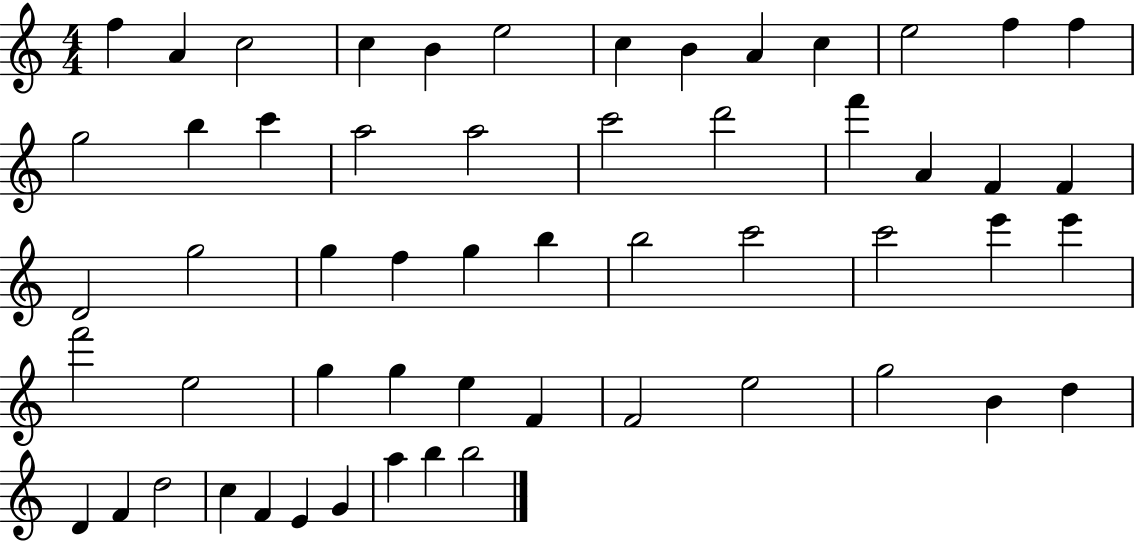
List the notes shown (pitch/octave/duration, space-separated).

F5/q A4/q C5/h C5/q B4/q E5/h C5/q B4/q A4/q C5/q E5/h F5/q F5/q G5/h B5/q C6/q A5/h A5/h C6/h D6/h F6/q A4/q F4/q F4/q D4/h G5/h G5/q F5/q G5/q B5/q B5/h C6/h C6/h E6/q E6/q F6/h E5/h G5/q G5/q E5/q F4/q F4/h E5/h G5/h B4/q D5/q D4/q F4/q D5/h C5/q F4/q E4/q G4/q A5/q B5/q B5/h